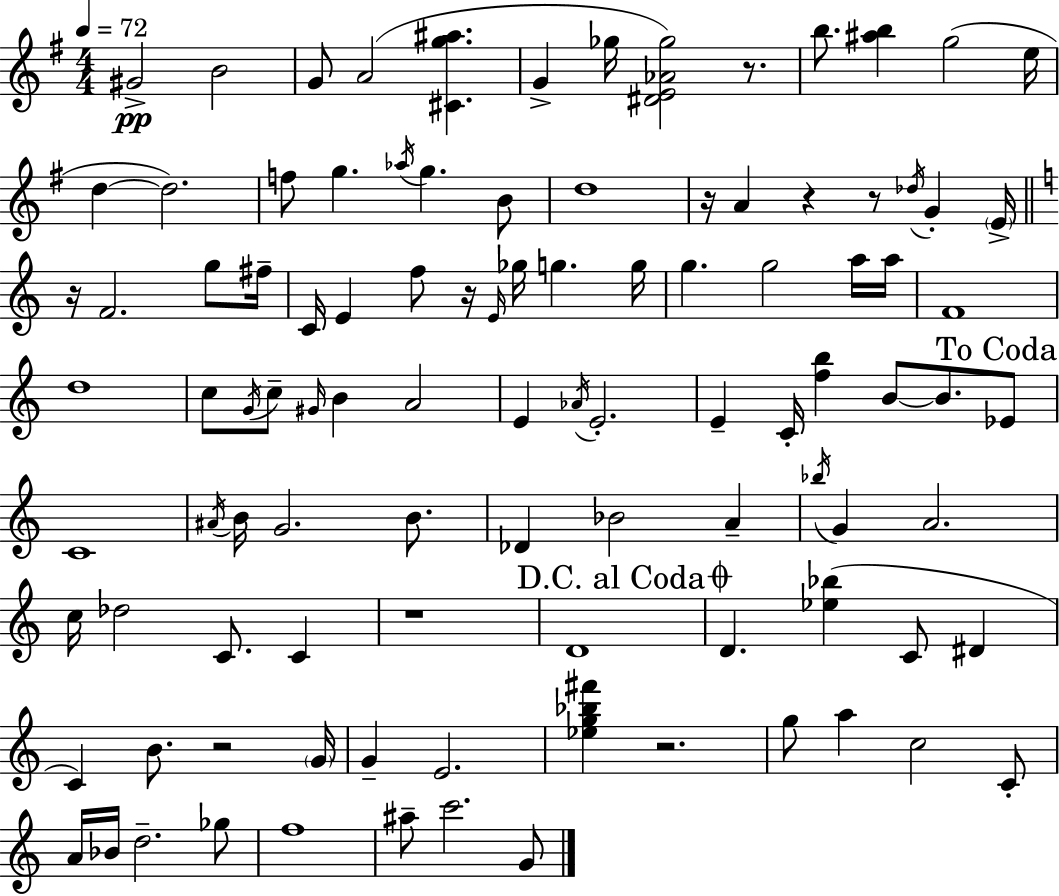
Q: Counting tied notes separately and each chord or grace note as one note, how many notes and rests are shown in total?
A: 102